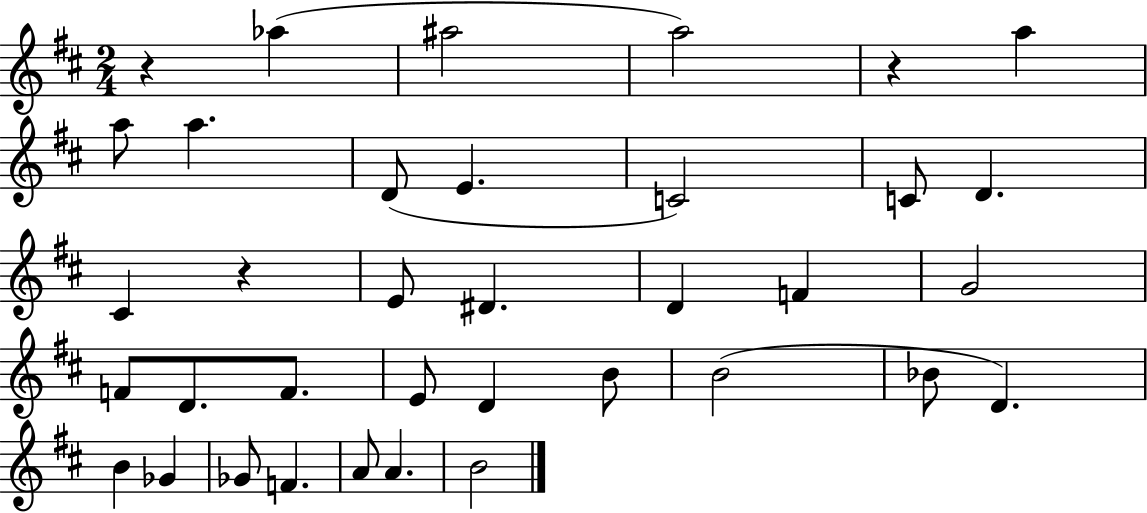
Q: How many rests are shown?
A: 3